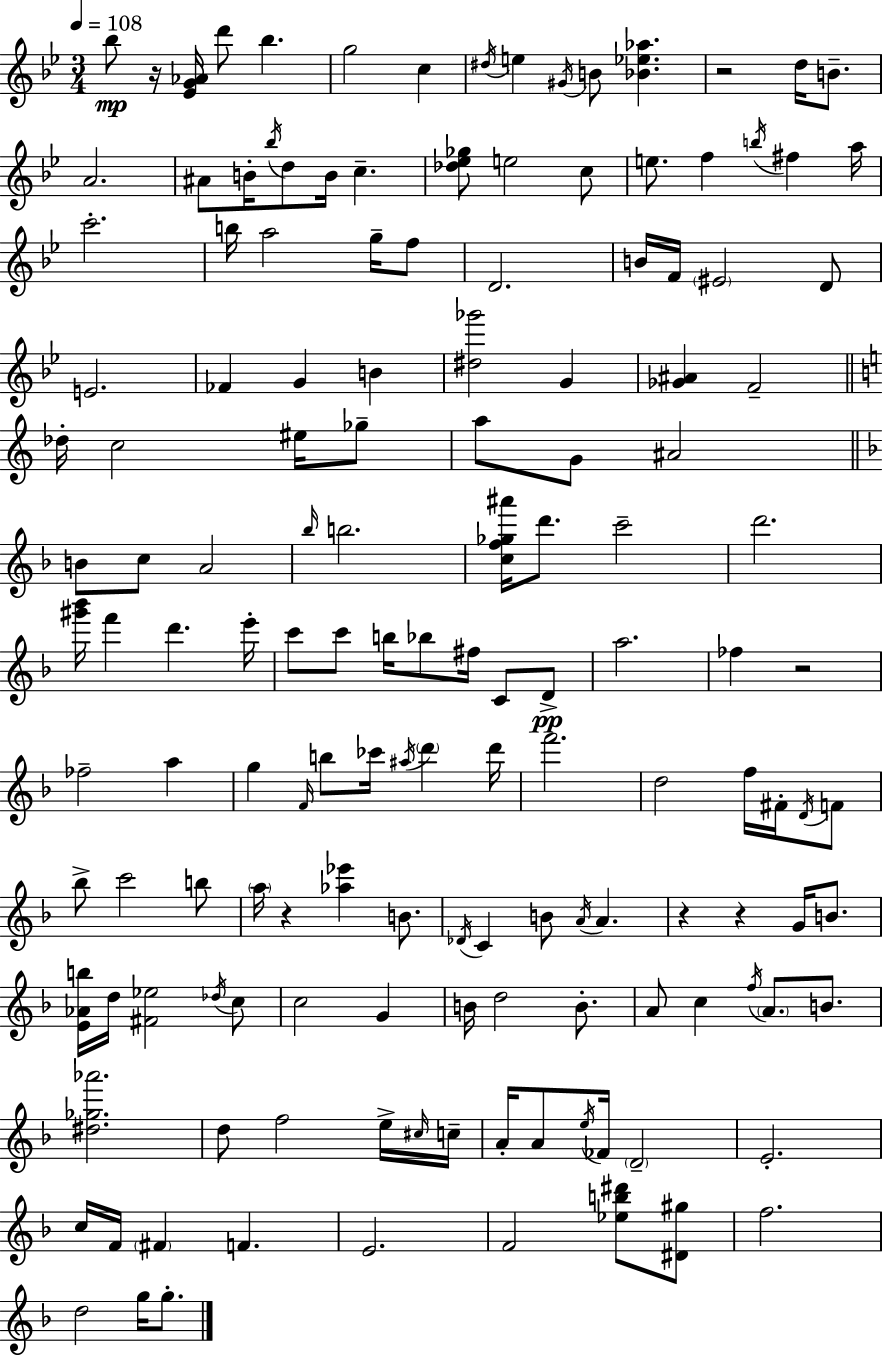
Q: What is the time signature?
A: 3/4